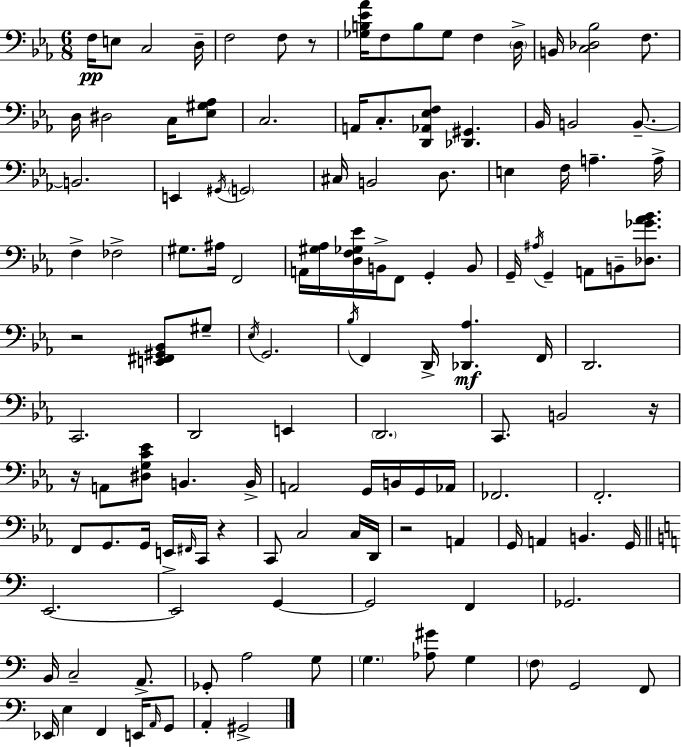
{
  \clef bass
  \numericTimeSignature
  \time 6/8
  \key c \minor
  f16\pp e8 c2 d16-- | f2 f8 r8 | <ges b ees' aes'>16 f8 b8 ges8 f4 \parenthesize d16-> | b,16 <c des bes>2 f8. | \break d16 dis2 c16 <ees gis aes>8 | c2. | a,16 c8.-. <d, aes, ees f>8 <des, gis,>4. | bes,16 b,2 b,8.--~ | \break b,2. | e,4 \acciaccatura { gis,16 } \parenthesize g,2 | cis16 b,2 d8. | e4 f16 a4.-- a16-> | \break f4-> fes2-> | gis8. ais16 f,2 | a,16 <gis aes>16 <d f ges ees'>16 b,16-> f,8 g,4-. b,8 | g,16-- \acciaccatura { ais16 } g,4-- a,8 b,8-- <des ges' aes' bes'>8. | \break r2 <e, fis, gis, bes,>8 gis8-- | \acciaccatura { ees16 } g,2. | \acciaccatura { bes16 } f,4 d,16-> <des, aes>4.\mf f,16 | d,2. | \break c,2. | d,2 e,4 | \parenthesize d,2. | c,8. b,2 r16 | \break r16 a,8 <dis g c' ees'>8 b,4. b,16-> | a,2 g,16 b,16 g,16 aes,16 | fes,2. | f,2.-. | \break f,8 g,8. g,16 e,16-> \grace { fis,16 } c,16 r4 | c,8 c2 c16 d,16 | r2 a,4 | g,16 a,4 b,4. g,16 | \break \bar "||" \break \key c \major e,2.~ | e,2 g,4~ | g,2 f,4 | ges,2. | \break b,16 c2-- a,8.-> | ges,8-. a2 g8 | \parenthesize g4. <aes gis'>8 g4 | \parenthesize f8 g,2 f,8 | \break ees,16 e4 f,4 e,16 \grace { a,16 } g,8 | a,4-. gis,2-> | \bar "|."
}